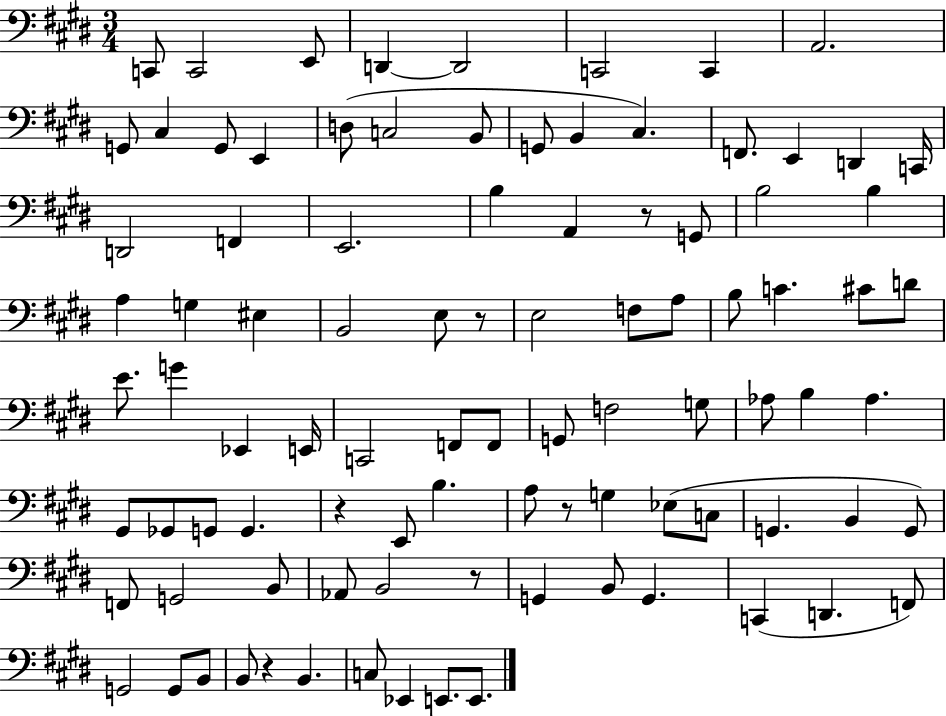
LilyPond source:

{
  \clef bass
  \numericTimeSignature
  \time 3/4
  \key e \major
  c,8 c,2 e,8 | d,4~ d,2 | c,2 c,4 | a,2. | \break g,8 cis4 g,8 e,4 | d8( c2 b,8 | g,8 b,4 cis4.) | f,8. e,4 d,4 c,16 | \break d,2 f,4 | e,2. | b4 a,4 r8 g,8 | b2 b4 | \break a4 g4 eis4 | b,2 e8 r8 | e2 f8 a8 | b8 c'4. cis'8 d'8 | \break e'8. g'4 ees,4 e,16 | c,2 f,8 f,8 | g,8 f2 g8 | aes8 b4 aes4. | \break gis,8 ges,8 g,8 g,4. | r4 e,8 b4. | a8 r8 g4 ees8( c8 | g,4. b,4 g,8) | \break f,8 g,2 b,8 | aes,8 b,2 r8 | g,4 b,8 g,4. | c,4( d,4. f,8) | \break g,2 g,8 b,8 | b,8 r4 b,4. | c8 ees,4 e,8. e,8. | \bar "|."
}